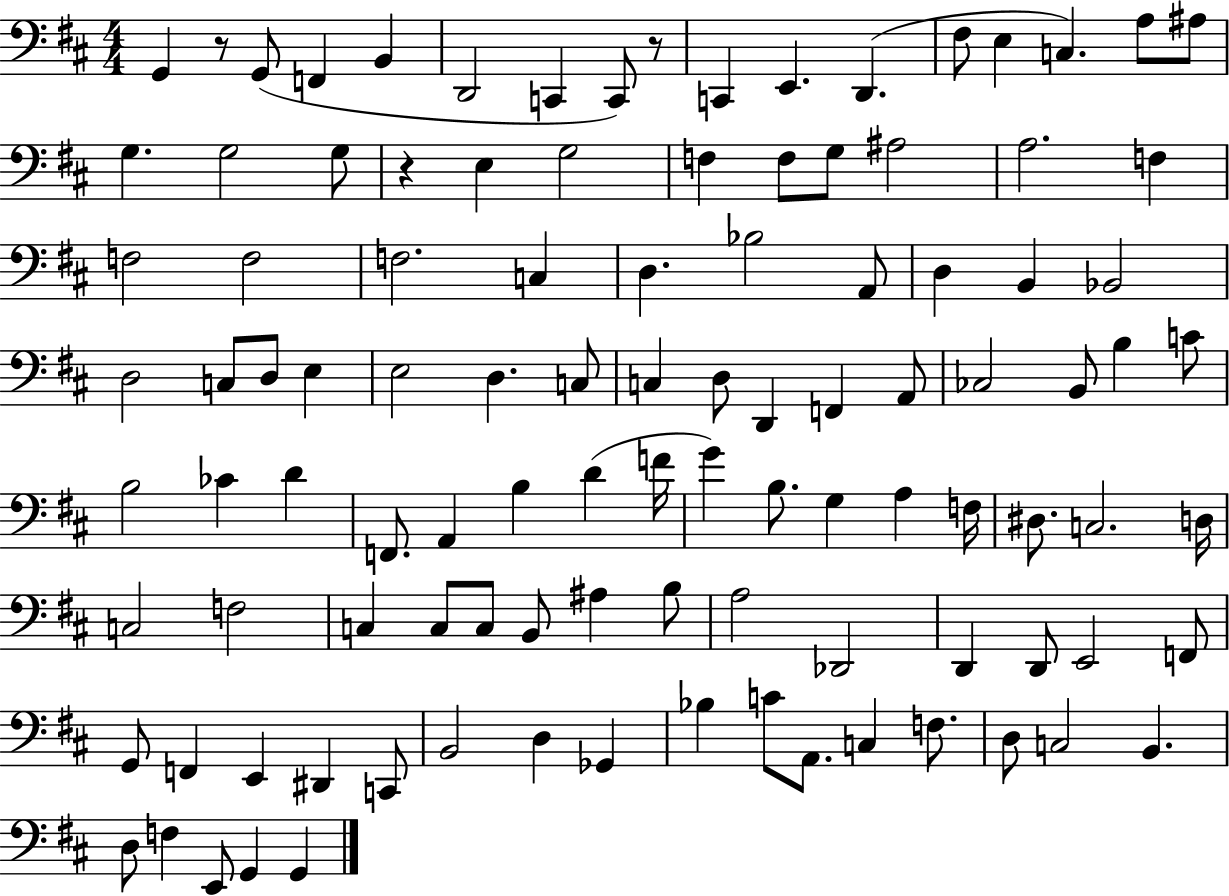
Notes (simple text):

G2/q R/e G2/e F2/q B2/q D2/h C2/q C2/e R/e C2/q E2/q. D2/q. F#3/e E3/q C3/q. A3/e A#3/e G3/q. G3/h G3/e R/q E3/q G3/h F3/q F3/e G3/e A#3/h A3/h. F3/q F3/h F3/h F3/h. C3/q D3/q. Bb3/h A2/e D3/q B2/q Bb2/h D3/h C3/e D3/e E3/q E3/h D3/q. C3/e C3/q D3/e D2/q F2/q A2/e Cb3/h B2/e B3/q C4/e B3/h Cb4/q D4/q F2/e. A2/q B3/q D4/q F4/s G4/q B3/e. G3/q A3/q F3/s D#3/e. C3/h. D3/s C3/h F3/h C3/q C3/e C3/e B2/e A#3/q B3/e A3/h Db2/h D2/q D2/e E2/h F2/e G2/e F2/q E2/q D#2/q C2/e B2/h D3/q Gb2/q Bb3/q C4/e A2/e. C3/q F3/e. D3/e C3/h B2/q. D3/e F3/q E2/e G2/q G2/q